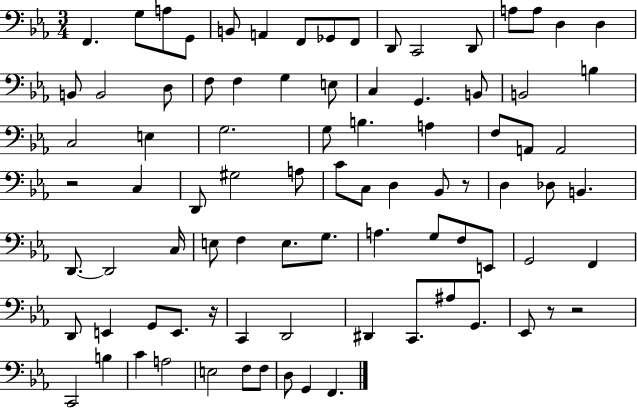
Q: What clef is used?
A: bass